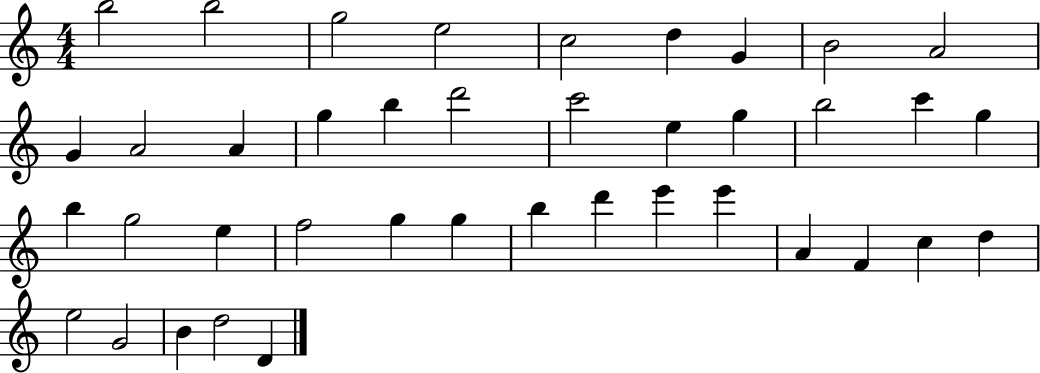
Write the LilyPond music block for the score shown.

{
  \clef treble
  \numericTimeSignature
  \time 4/4
  \key c \major
  b''2 b''2 | g''2 e''2 | c''2 d''4 g'4 | b'2 a'2 | \break g'4 a'2 a'4 | g''4 b''4 d'''2 | c'''2 e''4 g''4 | b''2 c'''4 g''4 | \break b''4 g''2 e''4 | f''2 g''4 g''4 | b''4 d'''4 e'''4 e'''4 | a'4 f'4 c''4 d''4 | \break e''2 g'2 | b'4 d''2 d'4 | \bar "|."
}